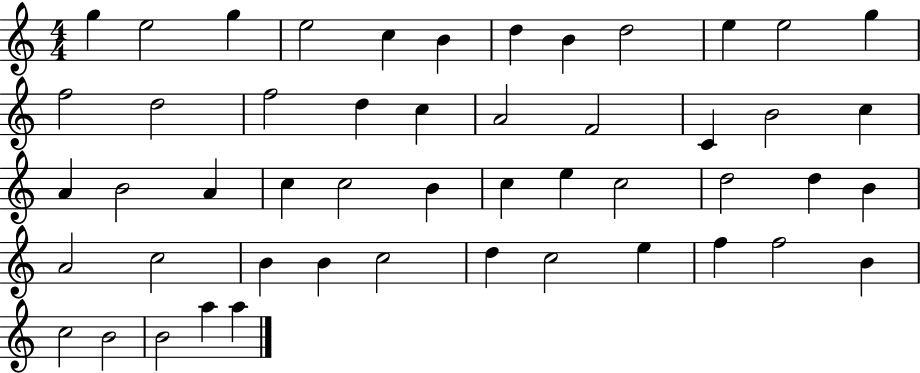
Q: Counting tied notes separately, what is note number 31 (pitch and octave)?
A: C5